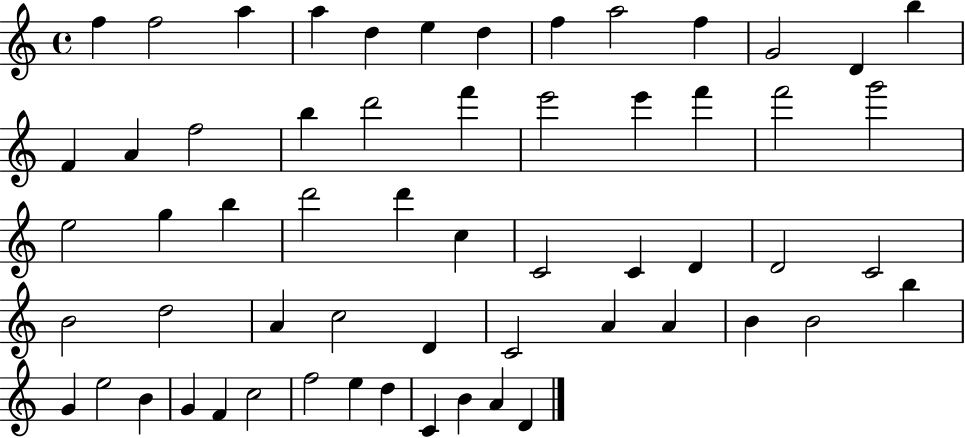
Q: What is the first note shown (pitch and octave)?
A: F5